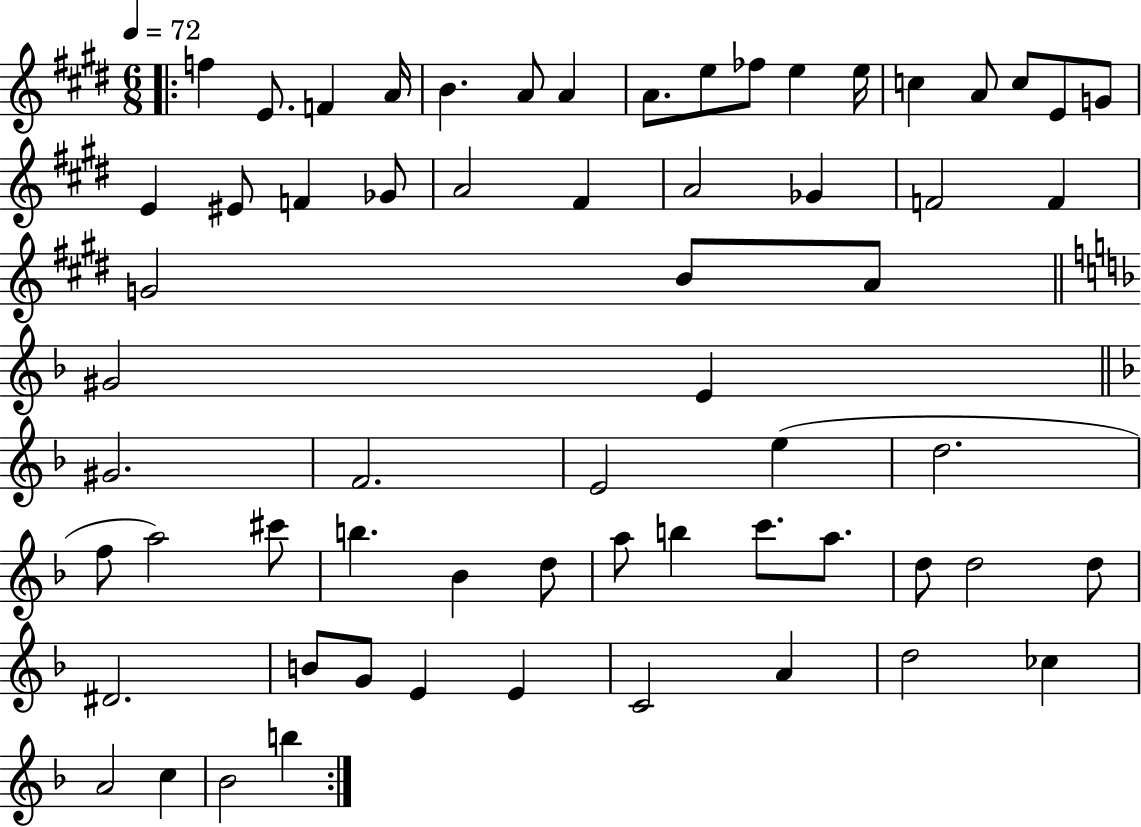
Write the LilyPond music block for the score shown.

{
  \clef treble
  \numericTimeSignature
  \time 6/8
  \key e \major
  \tempo 4 = 72
  \repeat volta 2 { \bar ".|:" f''4 e'8. f'4 a'16 | b'4. a'8 a'4 | a'8. e''8 fes''8 e''4 e''16 | c''4 a'8 c''8 e'8 g'8 | \break e'4 eis'8 f'4 ges'8 | a'2 fis'4 | a'2 ges'4 | f'2 f'4 | \break g'2 b'8 a'8 | \bar "||" \break \key f \major gis'2 e'4 | \bar "||" \break \key d \minor gis'2. | f'2. | e'2 e''4( | d''2. | \break f''8 a''2) cis'''8 | b''4. bes'4 d''8 | a''8 b''4 c'''8. a''8. | d''8 d''2 d''8 | \break dis'2. | b'8 g'8 e'4 e'4 | c'2 a'4 | d''2 ces''4 | \break a'2 c''4 | bes'2 b''4 | }
}